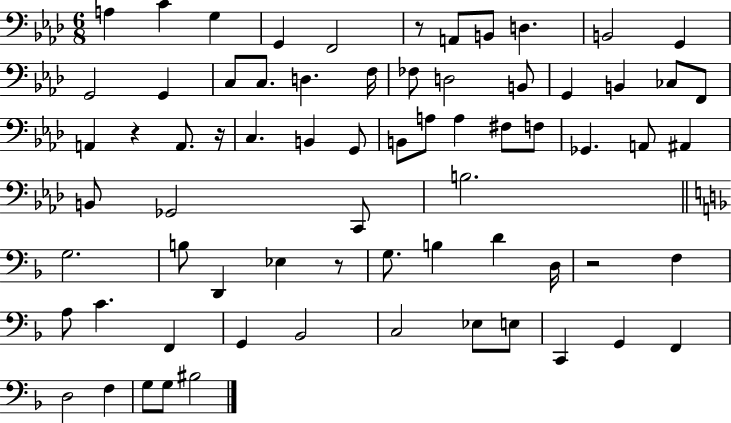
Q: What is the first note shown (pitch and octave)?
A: A3